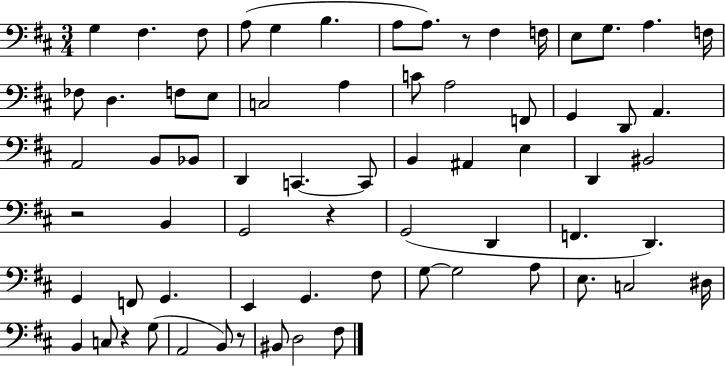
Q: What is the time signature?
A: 3/4